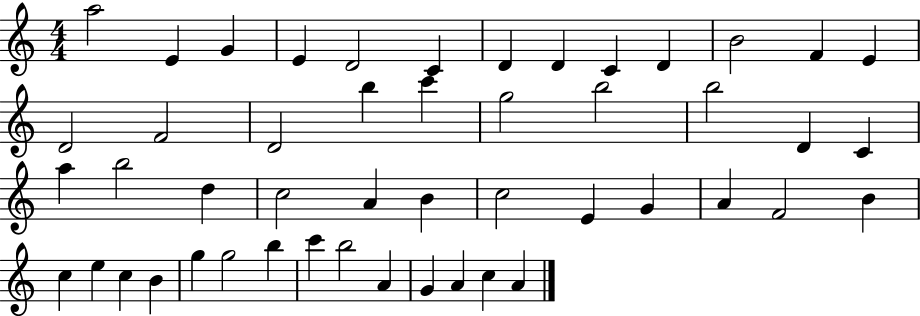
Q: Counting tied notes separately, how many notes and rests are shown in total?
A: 49